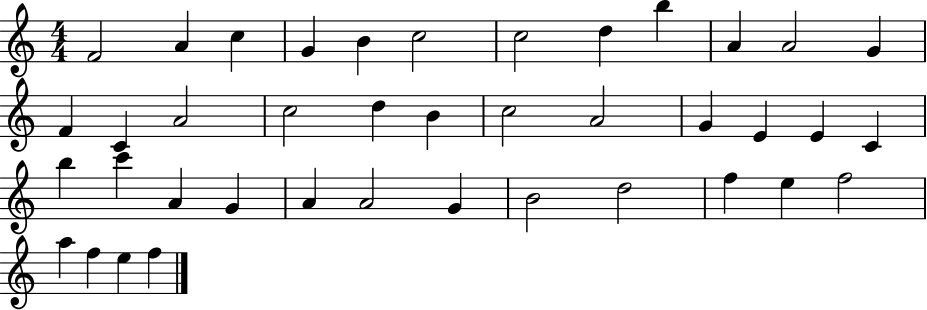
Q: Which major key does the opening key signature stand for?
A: C major